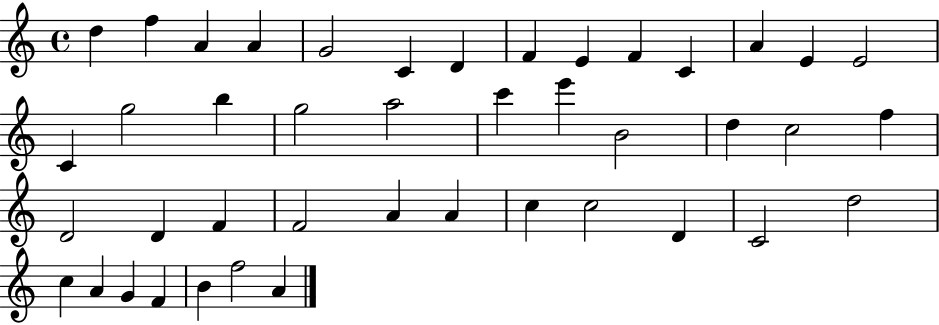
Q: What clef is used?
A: treble